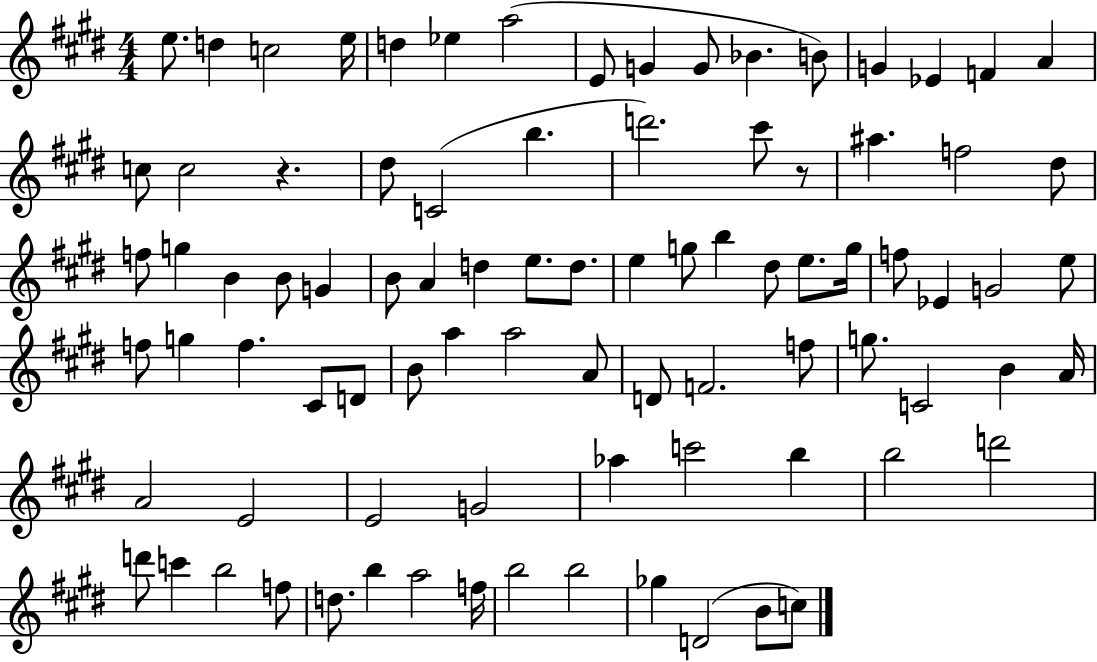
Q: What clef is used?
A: treble